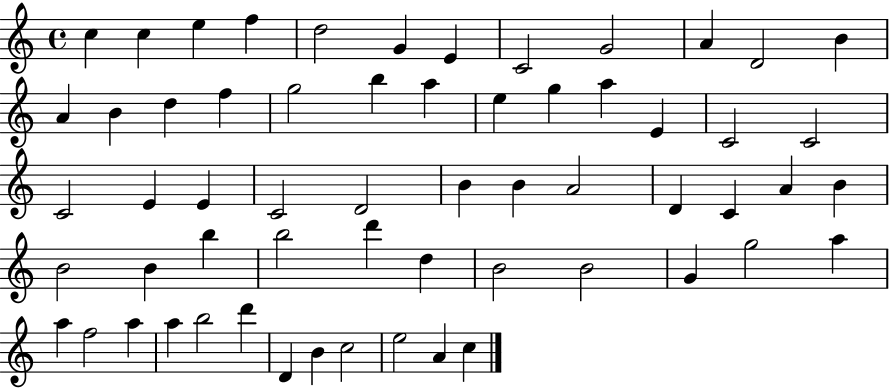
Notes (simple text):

C5/q C5/q E5/q F5/q D5/h G4/q E4/q C4/h G4/h A4/q D4/h B4/q A4/q B4/q D5/q F5/q G5/h B5/q A5/q E5/q G5/q A5/q E4/q C4/h C4/h C4/h E4/q E4/q C4/h D4/h B4/q B4/q A4/h D4/q C4/q A4/q B4/q B4/h B4/q B5/q B5/h D6/q D5/q B4/h B4/h G4/q G5/h A5/q A5/q F5/h A5/q A5/q B5/h D6/q D4/q B4/q C5/h E5/h A4/q C5/q